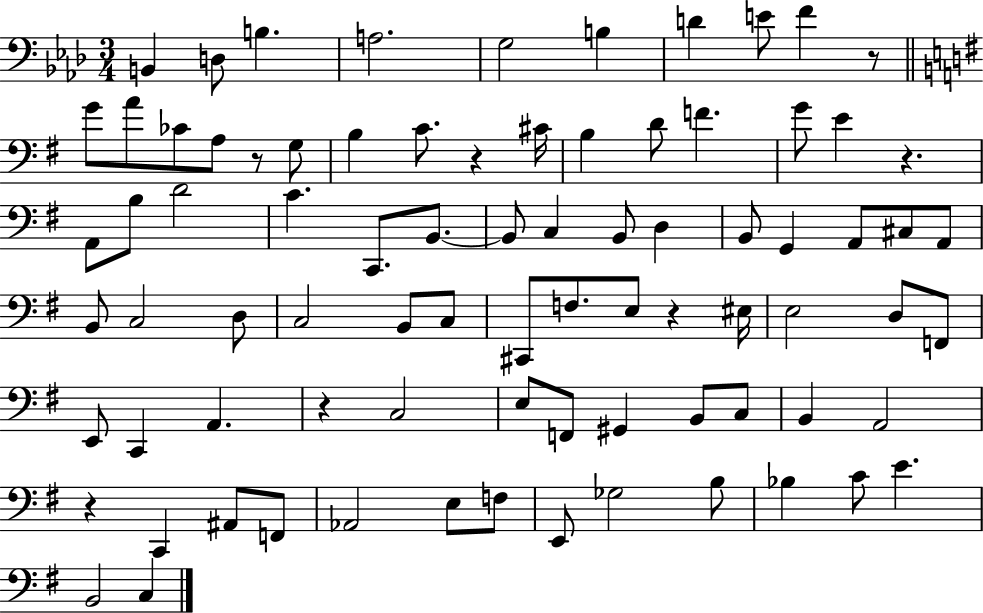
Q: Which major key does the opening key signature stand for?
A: Ab major